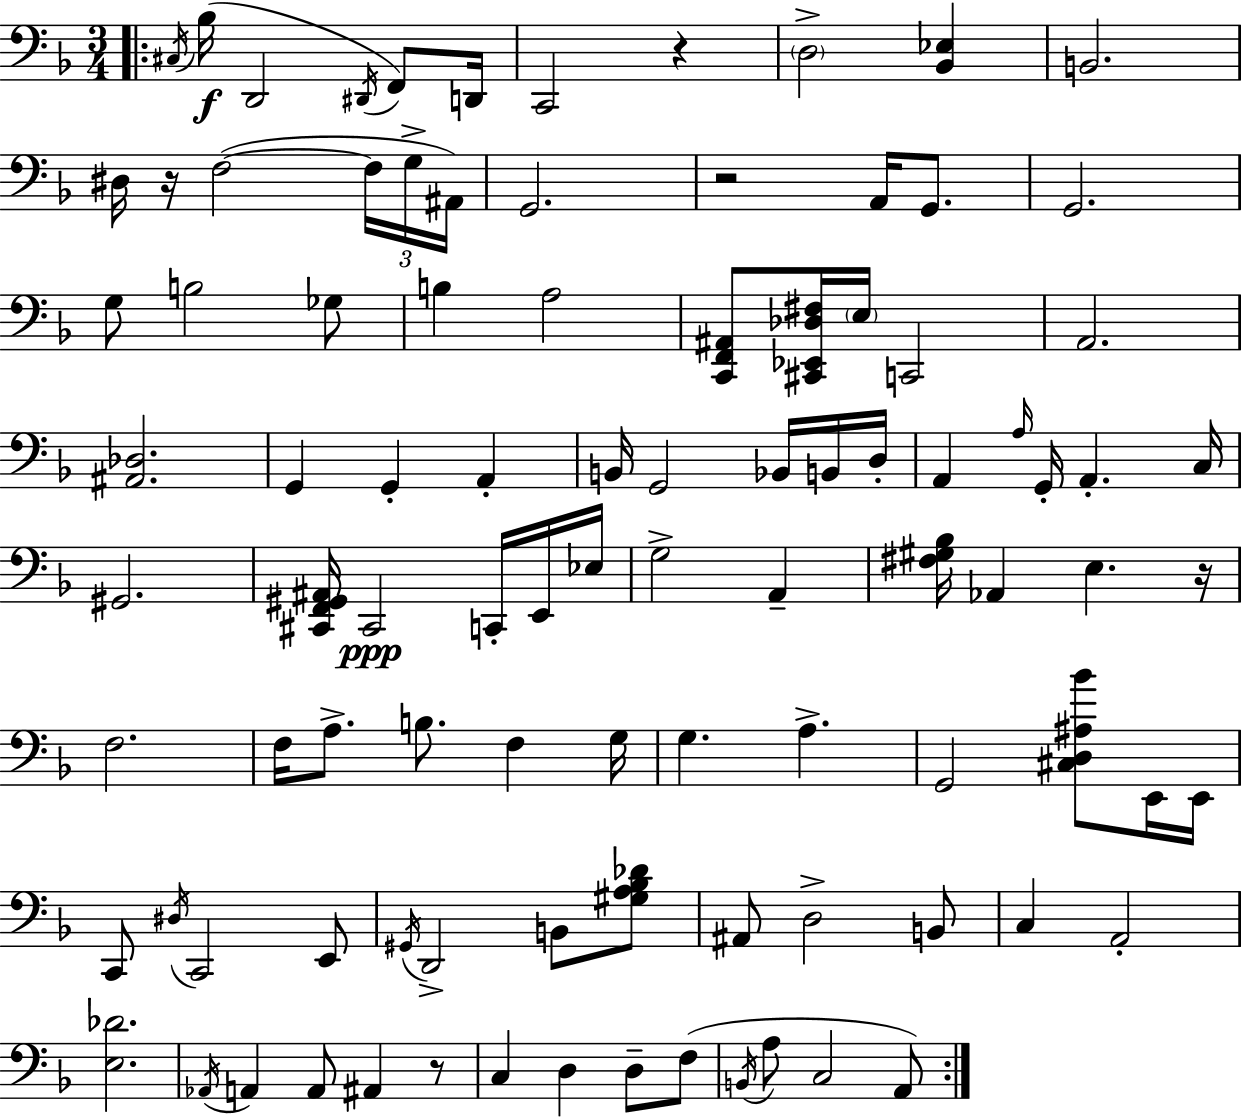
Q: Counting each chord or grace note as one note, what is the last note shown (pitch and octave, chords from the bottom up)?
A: A2